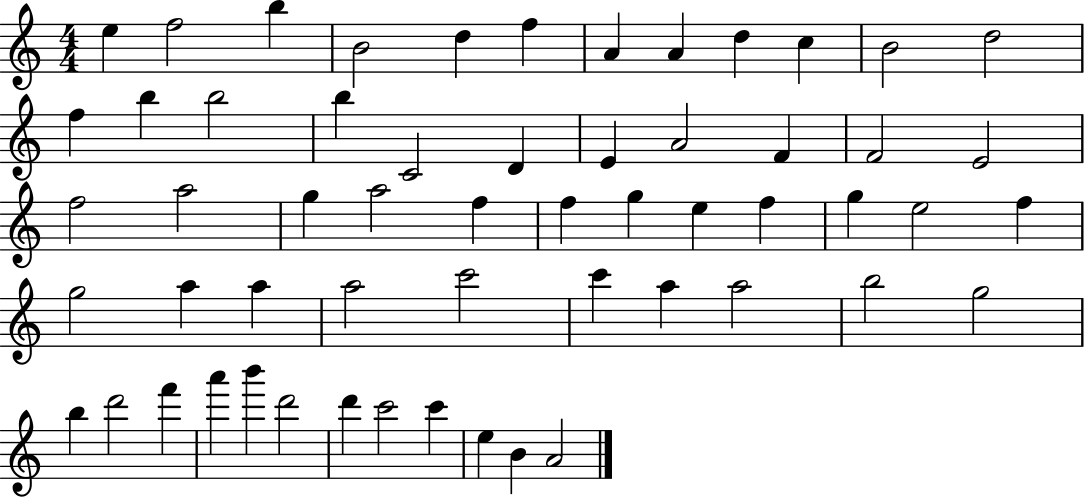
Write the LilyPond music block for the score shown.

{
  \clef treble
  \numericTimeSignature
  \time 4/4
  \key c \major
  e''4 f''2 b''4 | b'2 d''4 f''4 | a'4 a'4 d''4 c''4 | b'2 d''2 | \break f''4 b''4 b''2 | b''4 c'2 d'4 | e'4 a'2 f'4 | f'2 e'2 | \break f''2 a''2 | g''4 a''2 f''4 | f''4 g''4 e''4 f''4 | g''4 e''2 f''4 | \break g''2 a''4 a''4 | a''2 c'''2 | c'''4 a''4 a''2 | b''2 g''2 | \break b''4 d'''2 f'''4 | a'''4 b'''4 d'''2 | d'''4 c'''2 c'''4 | e''4 b'4 a'2 | \break \bar "|."
}